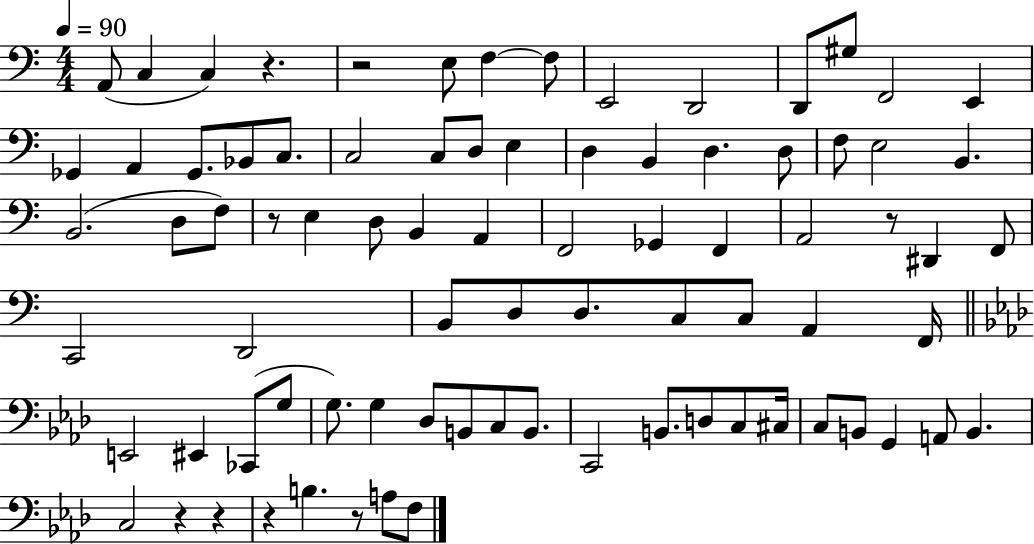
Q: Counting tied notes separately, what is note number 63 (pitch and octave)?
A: D3